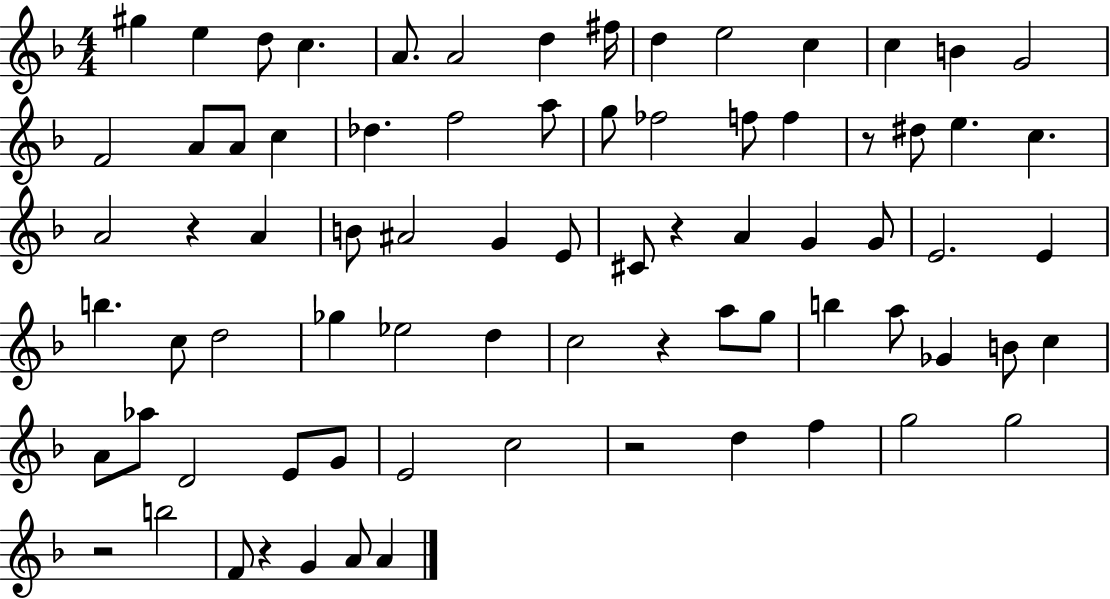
G#5/q E5/q D5/e C5/q. A4/e. A4/h D5/q F#5/s D5/q E5/h C5/q C5/q B4/q G4/h F4/h A4/e A4/e C5/q Db5/q. F5/h A5/e G5/e Fb5/h F5/e F5/q R/e D#5/e E5/q. C5/q. A4/h R/q A4/q B4/e A#4/h G4/q E4/e C#4/e R/q A4/q G4/q G4/e E4/h. E4/q B5/q. C5/e D5/h Gb5/q Eb5/h D5/q C5/h R/q A5/e G5/e B5/q A5/e Gb4/q B4/e C5/q A4/e Ab5/e D4/h E4/e G4/e E4/h C5/h R/h D5/q F5/q G5/h G5/h R/h B5/h F4/e R/q G4/q A4/e A4/q